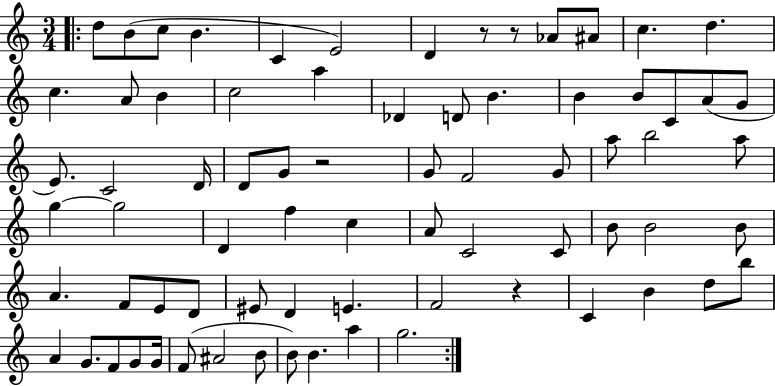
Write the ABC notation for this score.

X:1
T:
M:3/4
L:1/8
K:C
|: d (B c B3 | C2 E4) | D2 z z _A ^A | c3 d3 |
c3 A B2 | c4 a2 | _D2 =D B3 | B2 B C (A G |
E3/2) C4 D/2 | D G z4 | G F4 G | a b4 a |
g2- g4 | D2 f2 c2 | A C4 C | B B4 B |
A3 F E D | ^E D2 =E3 | F4 z2 | C2 B2 d b |
A2 G3/2 F G G/2 | (F ^A4 B | B) B3 a2 | g6 :|